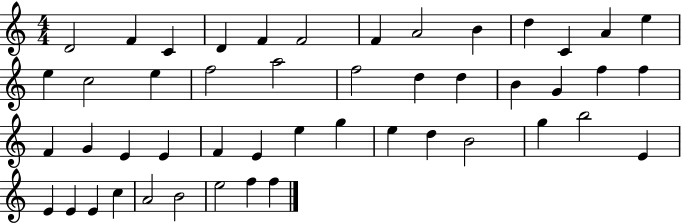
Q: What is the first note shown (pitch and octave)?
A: D4